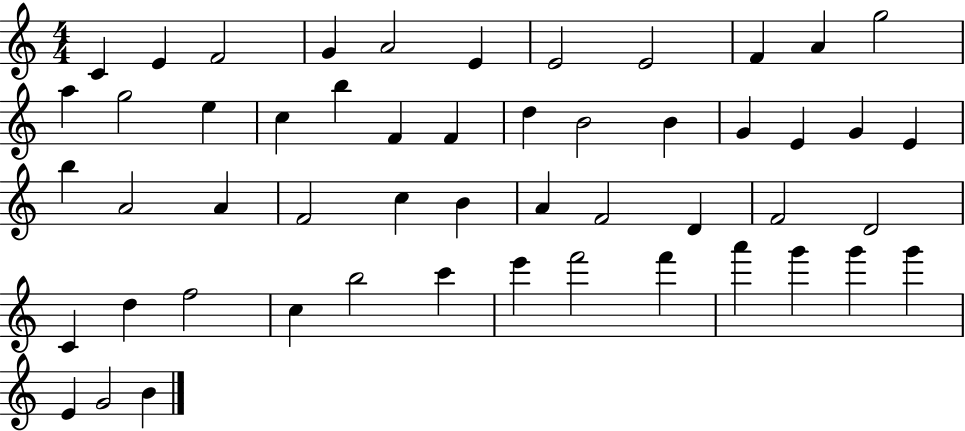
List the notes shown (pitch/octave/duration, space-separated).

C4/q E4/q F4/h G4/q A4/h E4/q E4/h E4/h F4/q A4/q G5/h A5/q G5/h E5/q C5/q B5/q F4/q F4/q D5/q B4/h B4/q G4/q E4/q G4/q E4/q B5/q A4/h A4/q F4/h C5/q B4/q A4/q F4/h D4/q F4/h D4/h C4/q D5/q F5/h C5/q B5/h C6/q E6/q F6/h F6/q A6/q G6/q G6/q G6/q E4/q G4/h B4/q